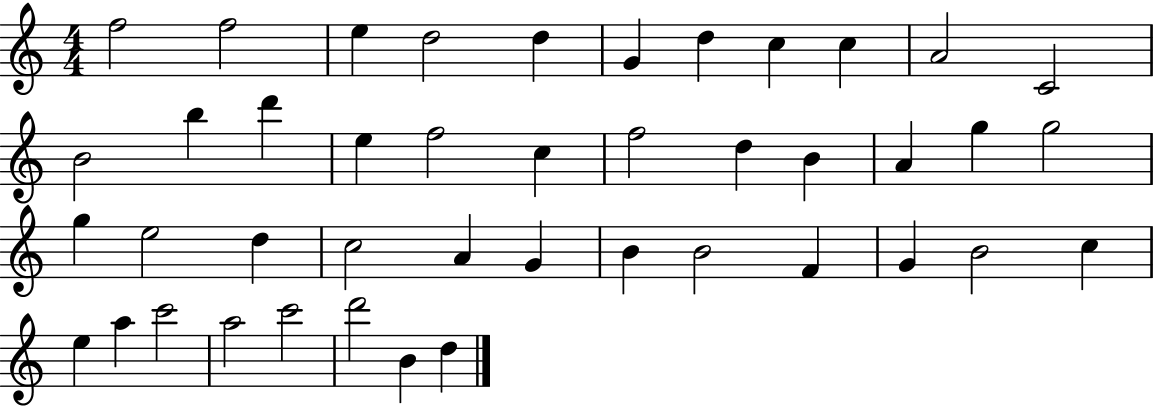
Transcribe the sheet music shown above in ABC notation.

X:1
T:
M:4/4
L:1/8
K:C
f4 f4 | e2 d4 d2 | G2 d2 c2 c2 | A4 C4 |
B4 b2 d'2 | e2 f4 c2 | f4 d2 B2 | A2 g2 g4 |
g2 e4 d2 | c4 A2 G2 | B2 B4 F2 | G2 B4 c2 |
e2 a2 c'4 | a4 c'4 | d'4 B2 d2 |]